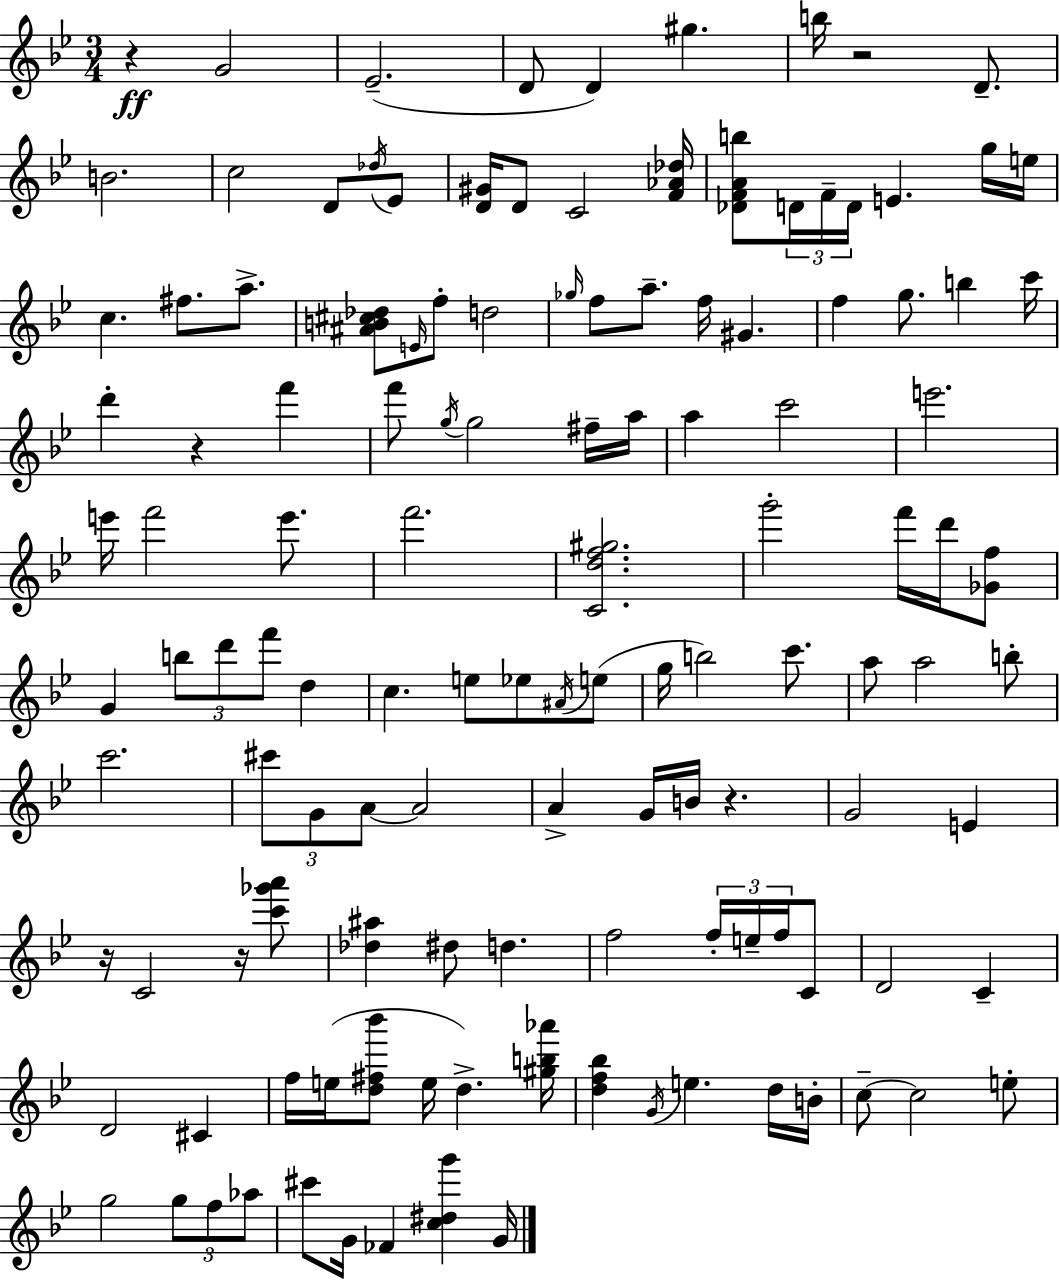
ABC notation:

X:1
T:
M:3/4
L:1/8
K:Gm
!ff!z2 G4 | (!tenuto!E6 | D D2) ^g3 | =b/2 z4 !tenuto!D3/2 |
=B6 | c4 D {/_d/2} E | [D^G]/2 D C4 [F_A_d]/2 | [_DFA=b] (3=D/2 !tenuto!F/2 =D/2 =E3 g/2 =e/2 |
c3 ^f3/2 !accent!a3/2 | [^A=B^c_d] {=E/2} .f =d4 | {_g/2} f !tenuto!a3/2 f/2 ^G3 | f2 g3/2 =b2 c'/2 |
.d'2 z2 f'2 | f' {/g/2} g4 !tenuto!^f/2 a/2 | a2 c'4 | =e'6 |
=e'/2 f'4 =e'3/2 | f'6 | [Cdf^g]6 | .g'4 f'/2 d'/2 [_Gf] |
G2 (3=b d' f' d2 | c3 =e _e {/^A/2} (=e | g/2 =b4) c'3/2 | a a4 .=b |
c'6 | (3^c' G A- A4 | !accent!A2 G/2 =B/2 z3 | G4 =E2 |
z/2 C4 z/2 [c'_g'a'] | [_d^a]2 ^d =d3 | f4 (3.f/2 !tenuto!=e/2 f/2 C | D4 !tenuto!C2 |
D4 ^C2 | f/2 (=e/2 [d^fb'] =e/2 !accent!d3) [^g=b_a']/2 | [dfb]2 {/G/2} =e3 d/2 .=B/2 | !tenuto!c- c4 .=e |
g4 (3g f _a | ^c' G/2 _F2 [=c^dg']2 G/2 |]